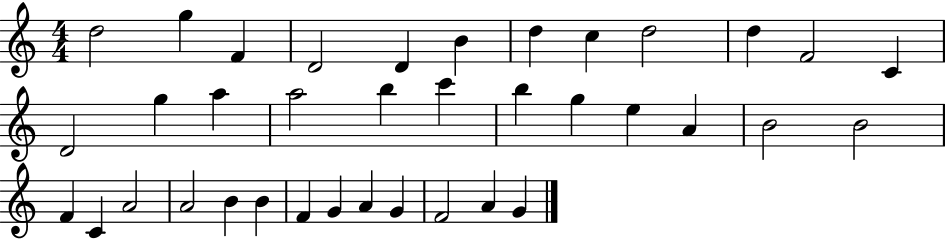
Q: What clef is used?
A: treble